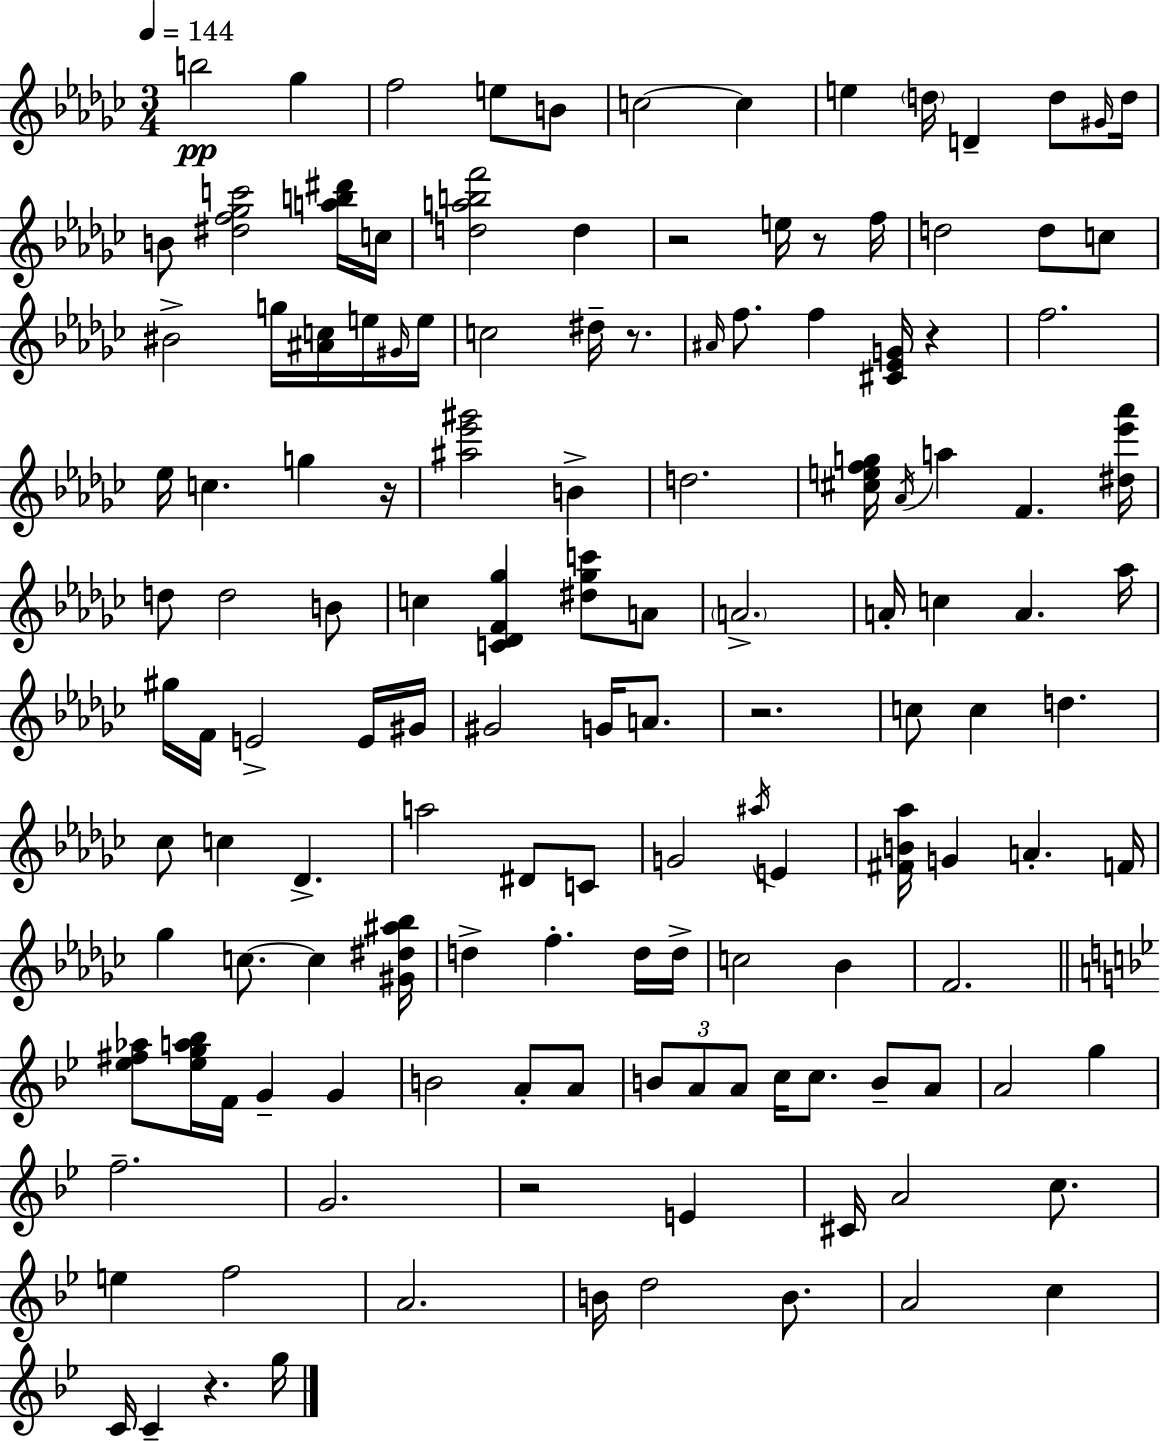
X:1
T:
M:3/4
L:1/8
Q:1/4=144
K:Ebm
!pp!=b4 g2 | f4 =e =B | =c4- =c2 | =e2 =d/2 !tenuto!=D2 =d {^G/2} =d/2 |
=B [^dfg=c']4 [=a=b^d']/2 =c/2 | [=d=a=bf']4 =d2 | z4 =e/2 z f/2 | =d4 =d =c |
!accent!^B4 =g/2 [^A=c]/2 =e/2 {^G/2} =e/2 | =c4 !tenuto!^d/2 z3/2 | {^A/2} f3/2 f2 [^CE=G]/2 z2 | f6 |
e/2 =c3 =g2 z/2 | [^ae'^g']4 !accent!=B2 | =d6 | [^c=ef=g]/2 {/A/2} =a2 F3 [^d_e'_a']/2 |
=d =d4 =B | =c2 [=CDFg]2 [^dg=c'] =A | !accent!=A6 | .=A/2 =c2 =A3 _a/2 |
^g/2 F/2 !accent!=E4 =E/2 ^G/2 | ^G4 =G/2 =A3/2 | z6 | =c =c2 =d3 |
c =c2 !accent!D3 | =a4 ^D =C | =G4 {/^a/2} =E2 | [^F=Ba]/2 =G2 .=A3 =F/2 |
g2 =c3/2- =c2 [^G^d^ab]/2 | !accent!=d2 .f3 =d/2 !accent!=d/2 | =c4 B2 | F6 ||
K:Bb
[e^f_a] [eg=ab]/2 =F/2 !tenuto!G2 G2 | =B4 .A A | (3=B A A c/2 c3/2 !tenuto!=B A | A4 g2 |
!tenuto!f6 | G6 | z4 =E2 | ^C/2 A4 =c3/2 |
=e2 f4 | A6 | =B/2 d4 =B3/2 | A4 c2 |
C/2 !tenuto!C2 z3 g/2 |]